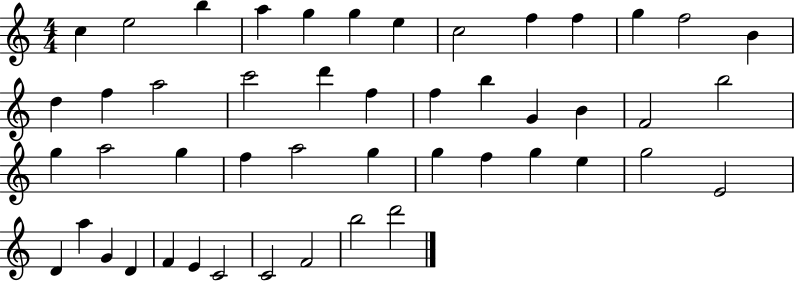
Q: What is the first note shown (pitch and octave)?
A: C5